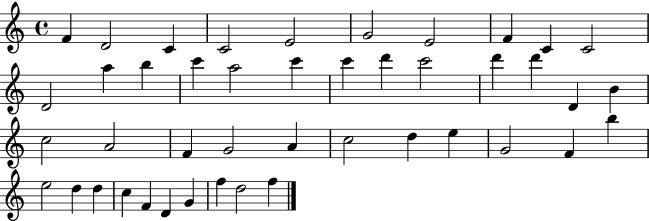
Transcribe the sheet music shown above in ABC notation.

X:1
T:
M:C
L:1/8
K:C
F2 D4 C2 | C4 E4 | G4 E4 | F2 C2 C4 |
D4 a2 b2 | c'2 a4 c'2 | c'2 d'2 c'4 | d'2 d'2 D2 B2 |
c4 A4 | F2 G4 A2 | c4 d2 e2 | G4 F2 b2 |
e4 d2 d2 | c2 F2 D2 G2 | f2 d4 f2 |]